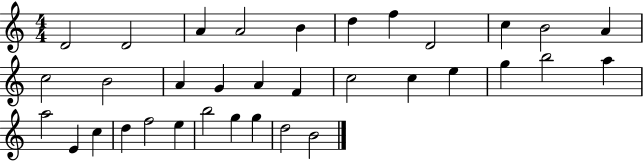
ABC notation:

X:1
T:
M:4/4
L:1/8
K:C
D4 D4 | A2 A4 B2 | d2 f2 D4 | c2 B4 A2 |
c4 B4 | A2 G2 A2 F2 | c4 c2 e2 | g2 b4 a2 |
a4 E2 c2 | d2 f4 e2 | b4 g2 g2 | d4 B4 |]